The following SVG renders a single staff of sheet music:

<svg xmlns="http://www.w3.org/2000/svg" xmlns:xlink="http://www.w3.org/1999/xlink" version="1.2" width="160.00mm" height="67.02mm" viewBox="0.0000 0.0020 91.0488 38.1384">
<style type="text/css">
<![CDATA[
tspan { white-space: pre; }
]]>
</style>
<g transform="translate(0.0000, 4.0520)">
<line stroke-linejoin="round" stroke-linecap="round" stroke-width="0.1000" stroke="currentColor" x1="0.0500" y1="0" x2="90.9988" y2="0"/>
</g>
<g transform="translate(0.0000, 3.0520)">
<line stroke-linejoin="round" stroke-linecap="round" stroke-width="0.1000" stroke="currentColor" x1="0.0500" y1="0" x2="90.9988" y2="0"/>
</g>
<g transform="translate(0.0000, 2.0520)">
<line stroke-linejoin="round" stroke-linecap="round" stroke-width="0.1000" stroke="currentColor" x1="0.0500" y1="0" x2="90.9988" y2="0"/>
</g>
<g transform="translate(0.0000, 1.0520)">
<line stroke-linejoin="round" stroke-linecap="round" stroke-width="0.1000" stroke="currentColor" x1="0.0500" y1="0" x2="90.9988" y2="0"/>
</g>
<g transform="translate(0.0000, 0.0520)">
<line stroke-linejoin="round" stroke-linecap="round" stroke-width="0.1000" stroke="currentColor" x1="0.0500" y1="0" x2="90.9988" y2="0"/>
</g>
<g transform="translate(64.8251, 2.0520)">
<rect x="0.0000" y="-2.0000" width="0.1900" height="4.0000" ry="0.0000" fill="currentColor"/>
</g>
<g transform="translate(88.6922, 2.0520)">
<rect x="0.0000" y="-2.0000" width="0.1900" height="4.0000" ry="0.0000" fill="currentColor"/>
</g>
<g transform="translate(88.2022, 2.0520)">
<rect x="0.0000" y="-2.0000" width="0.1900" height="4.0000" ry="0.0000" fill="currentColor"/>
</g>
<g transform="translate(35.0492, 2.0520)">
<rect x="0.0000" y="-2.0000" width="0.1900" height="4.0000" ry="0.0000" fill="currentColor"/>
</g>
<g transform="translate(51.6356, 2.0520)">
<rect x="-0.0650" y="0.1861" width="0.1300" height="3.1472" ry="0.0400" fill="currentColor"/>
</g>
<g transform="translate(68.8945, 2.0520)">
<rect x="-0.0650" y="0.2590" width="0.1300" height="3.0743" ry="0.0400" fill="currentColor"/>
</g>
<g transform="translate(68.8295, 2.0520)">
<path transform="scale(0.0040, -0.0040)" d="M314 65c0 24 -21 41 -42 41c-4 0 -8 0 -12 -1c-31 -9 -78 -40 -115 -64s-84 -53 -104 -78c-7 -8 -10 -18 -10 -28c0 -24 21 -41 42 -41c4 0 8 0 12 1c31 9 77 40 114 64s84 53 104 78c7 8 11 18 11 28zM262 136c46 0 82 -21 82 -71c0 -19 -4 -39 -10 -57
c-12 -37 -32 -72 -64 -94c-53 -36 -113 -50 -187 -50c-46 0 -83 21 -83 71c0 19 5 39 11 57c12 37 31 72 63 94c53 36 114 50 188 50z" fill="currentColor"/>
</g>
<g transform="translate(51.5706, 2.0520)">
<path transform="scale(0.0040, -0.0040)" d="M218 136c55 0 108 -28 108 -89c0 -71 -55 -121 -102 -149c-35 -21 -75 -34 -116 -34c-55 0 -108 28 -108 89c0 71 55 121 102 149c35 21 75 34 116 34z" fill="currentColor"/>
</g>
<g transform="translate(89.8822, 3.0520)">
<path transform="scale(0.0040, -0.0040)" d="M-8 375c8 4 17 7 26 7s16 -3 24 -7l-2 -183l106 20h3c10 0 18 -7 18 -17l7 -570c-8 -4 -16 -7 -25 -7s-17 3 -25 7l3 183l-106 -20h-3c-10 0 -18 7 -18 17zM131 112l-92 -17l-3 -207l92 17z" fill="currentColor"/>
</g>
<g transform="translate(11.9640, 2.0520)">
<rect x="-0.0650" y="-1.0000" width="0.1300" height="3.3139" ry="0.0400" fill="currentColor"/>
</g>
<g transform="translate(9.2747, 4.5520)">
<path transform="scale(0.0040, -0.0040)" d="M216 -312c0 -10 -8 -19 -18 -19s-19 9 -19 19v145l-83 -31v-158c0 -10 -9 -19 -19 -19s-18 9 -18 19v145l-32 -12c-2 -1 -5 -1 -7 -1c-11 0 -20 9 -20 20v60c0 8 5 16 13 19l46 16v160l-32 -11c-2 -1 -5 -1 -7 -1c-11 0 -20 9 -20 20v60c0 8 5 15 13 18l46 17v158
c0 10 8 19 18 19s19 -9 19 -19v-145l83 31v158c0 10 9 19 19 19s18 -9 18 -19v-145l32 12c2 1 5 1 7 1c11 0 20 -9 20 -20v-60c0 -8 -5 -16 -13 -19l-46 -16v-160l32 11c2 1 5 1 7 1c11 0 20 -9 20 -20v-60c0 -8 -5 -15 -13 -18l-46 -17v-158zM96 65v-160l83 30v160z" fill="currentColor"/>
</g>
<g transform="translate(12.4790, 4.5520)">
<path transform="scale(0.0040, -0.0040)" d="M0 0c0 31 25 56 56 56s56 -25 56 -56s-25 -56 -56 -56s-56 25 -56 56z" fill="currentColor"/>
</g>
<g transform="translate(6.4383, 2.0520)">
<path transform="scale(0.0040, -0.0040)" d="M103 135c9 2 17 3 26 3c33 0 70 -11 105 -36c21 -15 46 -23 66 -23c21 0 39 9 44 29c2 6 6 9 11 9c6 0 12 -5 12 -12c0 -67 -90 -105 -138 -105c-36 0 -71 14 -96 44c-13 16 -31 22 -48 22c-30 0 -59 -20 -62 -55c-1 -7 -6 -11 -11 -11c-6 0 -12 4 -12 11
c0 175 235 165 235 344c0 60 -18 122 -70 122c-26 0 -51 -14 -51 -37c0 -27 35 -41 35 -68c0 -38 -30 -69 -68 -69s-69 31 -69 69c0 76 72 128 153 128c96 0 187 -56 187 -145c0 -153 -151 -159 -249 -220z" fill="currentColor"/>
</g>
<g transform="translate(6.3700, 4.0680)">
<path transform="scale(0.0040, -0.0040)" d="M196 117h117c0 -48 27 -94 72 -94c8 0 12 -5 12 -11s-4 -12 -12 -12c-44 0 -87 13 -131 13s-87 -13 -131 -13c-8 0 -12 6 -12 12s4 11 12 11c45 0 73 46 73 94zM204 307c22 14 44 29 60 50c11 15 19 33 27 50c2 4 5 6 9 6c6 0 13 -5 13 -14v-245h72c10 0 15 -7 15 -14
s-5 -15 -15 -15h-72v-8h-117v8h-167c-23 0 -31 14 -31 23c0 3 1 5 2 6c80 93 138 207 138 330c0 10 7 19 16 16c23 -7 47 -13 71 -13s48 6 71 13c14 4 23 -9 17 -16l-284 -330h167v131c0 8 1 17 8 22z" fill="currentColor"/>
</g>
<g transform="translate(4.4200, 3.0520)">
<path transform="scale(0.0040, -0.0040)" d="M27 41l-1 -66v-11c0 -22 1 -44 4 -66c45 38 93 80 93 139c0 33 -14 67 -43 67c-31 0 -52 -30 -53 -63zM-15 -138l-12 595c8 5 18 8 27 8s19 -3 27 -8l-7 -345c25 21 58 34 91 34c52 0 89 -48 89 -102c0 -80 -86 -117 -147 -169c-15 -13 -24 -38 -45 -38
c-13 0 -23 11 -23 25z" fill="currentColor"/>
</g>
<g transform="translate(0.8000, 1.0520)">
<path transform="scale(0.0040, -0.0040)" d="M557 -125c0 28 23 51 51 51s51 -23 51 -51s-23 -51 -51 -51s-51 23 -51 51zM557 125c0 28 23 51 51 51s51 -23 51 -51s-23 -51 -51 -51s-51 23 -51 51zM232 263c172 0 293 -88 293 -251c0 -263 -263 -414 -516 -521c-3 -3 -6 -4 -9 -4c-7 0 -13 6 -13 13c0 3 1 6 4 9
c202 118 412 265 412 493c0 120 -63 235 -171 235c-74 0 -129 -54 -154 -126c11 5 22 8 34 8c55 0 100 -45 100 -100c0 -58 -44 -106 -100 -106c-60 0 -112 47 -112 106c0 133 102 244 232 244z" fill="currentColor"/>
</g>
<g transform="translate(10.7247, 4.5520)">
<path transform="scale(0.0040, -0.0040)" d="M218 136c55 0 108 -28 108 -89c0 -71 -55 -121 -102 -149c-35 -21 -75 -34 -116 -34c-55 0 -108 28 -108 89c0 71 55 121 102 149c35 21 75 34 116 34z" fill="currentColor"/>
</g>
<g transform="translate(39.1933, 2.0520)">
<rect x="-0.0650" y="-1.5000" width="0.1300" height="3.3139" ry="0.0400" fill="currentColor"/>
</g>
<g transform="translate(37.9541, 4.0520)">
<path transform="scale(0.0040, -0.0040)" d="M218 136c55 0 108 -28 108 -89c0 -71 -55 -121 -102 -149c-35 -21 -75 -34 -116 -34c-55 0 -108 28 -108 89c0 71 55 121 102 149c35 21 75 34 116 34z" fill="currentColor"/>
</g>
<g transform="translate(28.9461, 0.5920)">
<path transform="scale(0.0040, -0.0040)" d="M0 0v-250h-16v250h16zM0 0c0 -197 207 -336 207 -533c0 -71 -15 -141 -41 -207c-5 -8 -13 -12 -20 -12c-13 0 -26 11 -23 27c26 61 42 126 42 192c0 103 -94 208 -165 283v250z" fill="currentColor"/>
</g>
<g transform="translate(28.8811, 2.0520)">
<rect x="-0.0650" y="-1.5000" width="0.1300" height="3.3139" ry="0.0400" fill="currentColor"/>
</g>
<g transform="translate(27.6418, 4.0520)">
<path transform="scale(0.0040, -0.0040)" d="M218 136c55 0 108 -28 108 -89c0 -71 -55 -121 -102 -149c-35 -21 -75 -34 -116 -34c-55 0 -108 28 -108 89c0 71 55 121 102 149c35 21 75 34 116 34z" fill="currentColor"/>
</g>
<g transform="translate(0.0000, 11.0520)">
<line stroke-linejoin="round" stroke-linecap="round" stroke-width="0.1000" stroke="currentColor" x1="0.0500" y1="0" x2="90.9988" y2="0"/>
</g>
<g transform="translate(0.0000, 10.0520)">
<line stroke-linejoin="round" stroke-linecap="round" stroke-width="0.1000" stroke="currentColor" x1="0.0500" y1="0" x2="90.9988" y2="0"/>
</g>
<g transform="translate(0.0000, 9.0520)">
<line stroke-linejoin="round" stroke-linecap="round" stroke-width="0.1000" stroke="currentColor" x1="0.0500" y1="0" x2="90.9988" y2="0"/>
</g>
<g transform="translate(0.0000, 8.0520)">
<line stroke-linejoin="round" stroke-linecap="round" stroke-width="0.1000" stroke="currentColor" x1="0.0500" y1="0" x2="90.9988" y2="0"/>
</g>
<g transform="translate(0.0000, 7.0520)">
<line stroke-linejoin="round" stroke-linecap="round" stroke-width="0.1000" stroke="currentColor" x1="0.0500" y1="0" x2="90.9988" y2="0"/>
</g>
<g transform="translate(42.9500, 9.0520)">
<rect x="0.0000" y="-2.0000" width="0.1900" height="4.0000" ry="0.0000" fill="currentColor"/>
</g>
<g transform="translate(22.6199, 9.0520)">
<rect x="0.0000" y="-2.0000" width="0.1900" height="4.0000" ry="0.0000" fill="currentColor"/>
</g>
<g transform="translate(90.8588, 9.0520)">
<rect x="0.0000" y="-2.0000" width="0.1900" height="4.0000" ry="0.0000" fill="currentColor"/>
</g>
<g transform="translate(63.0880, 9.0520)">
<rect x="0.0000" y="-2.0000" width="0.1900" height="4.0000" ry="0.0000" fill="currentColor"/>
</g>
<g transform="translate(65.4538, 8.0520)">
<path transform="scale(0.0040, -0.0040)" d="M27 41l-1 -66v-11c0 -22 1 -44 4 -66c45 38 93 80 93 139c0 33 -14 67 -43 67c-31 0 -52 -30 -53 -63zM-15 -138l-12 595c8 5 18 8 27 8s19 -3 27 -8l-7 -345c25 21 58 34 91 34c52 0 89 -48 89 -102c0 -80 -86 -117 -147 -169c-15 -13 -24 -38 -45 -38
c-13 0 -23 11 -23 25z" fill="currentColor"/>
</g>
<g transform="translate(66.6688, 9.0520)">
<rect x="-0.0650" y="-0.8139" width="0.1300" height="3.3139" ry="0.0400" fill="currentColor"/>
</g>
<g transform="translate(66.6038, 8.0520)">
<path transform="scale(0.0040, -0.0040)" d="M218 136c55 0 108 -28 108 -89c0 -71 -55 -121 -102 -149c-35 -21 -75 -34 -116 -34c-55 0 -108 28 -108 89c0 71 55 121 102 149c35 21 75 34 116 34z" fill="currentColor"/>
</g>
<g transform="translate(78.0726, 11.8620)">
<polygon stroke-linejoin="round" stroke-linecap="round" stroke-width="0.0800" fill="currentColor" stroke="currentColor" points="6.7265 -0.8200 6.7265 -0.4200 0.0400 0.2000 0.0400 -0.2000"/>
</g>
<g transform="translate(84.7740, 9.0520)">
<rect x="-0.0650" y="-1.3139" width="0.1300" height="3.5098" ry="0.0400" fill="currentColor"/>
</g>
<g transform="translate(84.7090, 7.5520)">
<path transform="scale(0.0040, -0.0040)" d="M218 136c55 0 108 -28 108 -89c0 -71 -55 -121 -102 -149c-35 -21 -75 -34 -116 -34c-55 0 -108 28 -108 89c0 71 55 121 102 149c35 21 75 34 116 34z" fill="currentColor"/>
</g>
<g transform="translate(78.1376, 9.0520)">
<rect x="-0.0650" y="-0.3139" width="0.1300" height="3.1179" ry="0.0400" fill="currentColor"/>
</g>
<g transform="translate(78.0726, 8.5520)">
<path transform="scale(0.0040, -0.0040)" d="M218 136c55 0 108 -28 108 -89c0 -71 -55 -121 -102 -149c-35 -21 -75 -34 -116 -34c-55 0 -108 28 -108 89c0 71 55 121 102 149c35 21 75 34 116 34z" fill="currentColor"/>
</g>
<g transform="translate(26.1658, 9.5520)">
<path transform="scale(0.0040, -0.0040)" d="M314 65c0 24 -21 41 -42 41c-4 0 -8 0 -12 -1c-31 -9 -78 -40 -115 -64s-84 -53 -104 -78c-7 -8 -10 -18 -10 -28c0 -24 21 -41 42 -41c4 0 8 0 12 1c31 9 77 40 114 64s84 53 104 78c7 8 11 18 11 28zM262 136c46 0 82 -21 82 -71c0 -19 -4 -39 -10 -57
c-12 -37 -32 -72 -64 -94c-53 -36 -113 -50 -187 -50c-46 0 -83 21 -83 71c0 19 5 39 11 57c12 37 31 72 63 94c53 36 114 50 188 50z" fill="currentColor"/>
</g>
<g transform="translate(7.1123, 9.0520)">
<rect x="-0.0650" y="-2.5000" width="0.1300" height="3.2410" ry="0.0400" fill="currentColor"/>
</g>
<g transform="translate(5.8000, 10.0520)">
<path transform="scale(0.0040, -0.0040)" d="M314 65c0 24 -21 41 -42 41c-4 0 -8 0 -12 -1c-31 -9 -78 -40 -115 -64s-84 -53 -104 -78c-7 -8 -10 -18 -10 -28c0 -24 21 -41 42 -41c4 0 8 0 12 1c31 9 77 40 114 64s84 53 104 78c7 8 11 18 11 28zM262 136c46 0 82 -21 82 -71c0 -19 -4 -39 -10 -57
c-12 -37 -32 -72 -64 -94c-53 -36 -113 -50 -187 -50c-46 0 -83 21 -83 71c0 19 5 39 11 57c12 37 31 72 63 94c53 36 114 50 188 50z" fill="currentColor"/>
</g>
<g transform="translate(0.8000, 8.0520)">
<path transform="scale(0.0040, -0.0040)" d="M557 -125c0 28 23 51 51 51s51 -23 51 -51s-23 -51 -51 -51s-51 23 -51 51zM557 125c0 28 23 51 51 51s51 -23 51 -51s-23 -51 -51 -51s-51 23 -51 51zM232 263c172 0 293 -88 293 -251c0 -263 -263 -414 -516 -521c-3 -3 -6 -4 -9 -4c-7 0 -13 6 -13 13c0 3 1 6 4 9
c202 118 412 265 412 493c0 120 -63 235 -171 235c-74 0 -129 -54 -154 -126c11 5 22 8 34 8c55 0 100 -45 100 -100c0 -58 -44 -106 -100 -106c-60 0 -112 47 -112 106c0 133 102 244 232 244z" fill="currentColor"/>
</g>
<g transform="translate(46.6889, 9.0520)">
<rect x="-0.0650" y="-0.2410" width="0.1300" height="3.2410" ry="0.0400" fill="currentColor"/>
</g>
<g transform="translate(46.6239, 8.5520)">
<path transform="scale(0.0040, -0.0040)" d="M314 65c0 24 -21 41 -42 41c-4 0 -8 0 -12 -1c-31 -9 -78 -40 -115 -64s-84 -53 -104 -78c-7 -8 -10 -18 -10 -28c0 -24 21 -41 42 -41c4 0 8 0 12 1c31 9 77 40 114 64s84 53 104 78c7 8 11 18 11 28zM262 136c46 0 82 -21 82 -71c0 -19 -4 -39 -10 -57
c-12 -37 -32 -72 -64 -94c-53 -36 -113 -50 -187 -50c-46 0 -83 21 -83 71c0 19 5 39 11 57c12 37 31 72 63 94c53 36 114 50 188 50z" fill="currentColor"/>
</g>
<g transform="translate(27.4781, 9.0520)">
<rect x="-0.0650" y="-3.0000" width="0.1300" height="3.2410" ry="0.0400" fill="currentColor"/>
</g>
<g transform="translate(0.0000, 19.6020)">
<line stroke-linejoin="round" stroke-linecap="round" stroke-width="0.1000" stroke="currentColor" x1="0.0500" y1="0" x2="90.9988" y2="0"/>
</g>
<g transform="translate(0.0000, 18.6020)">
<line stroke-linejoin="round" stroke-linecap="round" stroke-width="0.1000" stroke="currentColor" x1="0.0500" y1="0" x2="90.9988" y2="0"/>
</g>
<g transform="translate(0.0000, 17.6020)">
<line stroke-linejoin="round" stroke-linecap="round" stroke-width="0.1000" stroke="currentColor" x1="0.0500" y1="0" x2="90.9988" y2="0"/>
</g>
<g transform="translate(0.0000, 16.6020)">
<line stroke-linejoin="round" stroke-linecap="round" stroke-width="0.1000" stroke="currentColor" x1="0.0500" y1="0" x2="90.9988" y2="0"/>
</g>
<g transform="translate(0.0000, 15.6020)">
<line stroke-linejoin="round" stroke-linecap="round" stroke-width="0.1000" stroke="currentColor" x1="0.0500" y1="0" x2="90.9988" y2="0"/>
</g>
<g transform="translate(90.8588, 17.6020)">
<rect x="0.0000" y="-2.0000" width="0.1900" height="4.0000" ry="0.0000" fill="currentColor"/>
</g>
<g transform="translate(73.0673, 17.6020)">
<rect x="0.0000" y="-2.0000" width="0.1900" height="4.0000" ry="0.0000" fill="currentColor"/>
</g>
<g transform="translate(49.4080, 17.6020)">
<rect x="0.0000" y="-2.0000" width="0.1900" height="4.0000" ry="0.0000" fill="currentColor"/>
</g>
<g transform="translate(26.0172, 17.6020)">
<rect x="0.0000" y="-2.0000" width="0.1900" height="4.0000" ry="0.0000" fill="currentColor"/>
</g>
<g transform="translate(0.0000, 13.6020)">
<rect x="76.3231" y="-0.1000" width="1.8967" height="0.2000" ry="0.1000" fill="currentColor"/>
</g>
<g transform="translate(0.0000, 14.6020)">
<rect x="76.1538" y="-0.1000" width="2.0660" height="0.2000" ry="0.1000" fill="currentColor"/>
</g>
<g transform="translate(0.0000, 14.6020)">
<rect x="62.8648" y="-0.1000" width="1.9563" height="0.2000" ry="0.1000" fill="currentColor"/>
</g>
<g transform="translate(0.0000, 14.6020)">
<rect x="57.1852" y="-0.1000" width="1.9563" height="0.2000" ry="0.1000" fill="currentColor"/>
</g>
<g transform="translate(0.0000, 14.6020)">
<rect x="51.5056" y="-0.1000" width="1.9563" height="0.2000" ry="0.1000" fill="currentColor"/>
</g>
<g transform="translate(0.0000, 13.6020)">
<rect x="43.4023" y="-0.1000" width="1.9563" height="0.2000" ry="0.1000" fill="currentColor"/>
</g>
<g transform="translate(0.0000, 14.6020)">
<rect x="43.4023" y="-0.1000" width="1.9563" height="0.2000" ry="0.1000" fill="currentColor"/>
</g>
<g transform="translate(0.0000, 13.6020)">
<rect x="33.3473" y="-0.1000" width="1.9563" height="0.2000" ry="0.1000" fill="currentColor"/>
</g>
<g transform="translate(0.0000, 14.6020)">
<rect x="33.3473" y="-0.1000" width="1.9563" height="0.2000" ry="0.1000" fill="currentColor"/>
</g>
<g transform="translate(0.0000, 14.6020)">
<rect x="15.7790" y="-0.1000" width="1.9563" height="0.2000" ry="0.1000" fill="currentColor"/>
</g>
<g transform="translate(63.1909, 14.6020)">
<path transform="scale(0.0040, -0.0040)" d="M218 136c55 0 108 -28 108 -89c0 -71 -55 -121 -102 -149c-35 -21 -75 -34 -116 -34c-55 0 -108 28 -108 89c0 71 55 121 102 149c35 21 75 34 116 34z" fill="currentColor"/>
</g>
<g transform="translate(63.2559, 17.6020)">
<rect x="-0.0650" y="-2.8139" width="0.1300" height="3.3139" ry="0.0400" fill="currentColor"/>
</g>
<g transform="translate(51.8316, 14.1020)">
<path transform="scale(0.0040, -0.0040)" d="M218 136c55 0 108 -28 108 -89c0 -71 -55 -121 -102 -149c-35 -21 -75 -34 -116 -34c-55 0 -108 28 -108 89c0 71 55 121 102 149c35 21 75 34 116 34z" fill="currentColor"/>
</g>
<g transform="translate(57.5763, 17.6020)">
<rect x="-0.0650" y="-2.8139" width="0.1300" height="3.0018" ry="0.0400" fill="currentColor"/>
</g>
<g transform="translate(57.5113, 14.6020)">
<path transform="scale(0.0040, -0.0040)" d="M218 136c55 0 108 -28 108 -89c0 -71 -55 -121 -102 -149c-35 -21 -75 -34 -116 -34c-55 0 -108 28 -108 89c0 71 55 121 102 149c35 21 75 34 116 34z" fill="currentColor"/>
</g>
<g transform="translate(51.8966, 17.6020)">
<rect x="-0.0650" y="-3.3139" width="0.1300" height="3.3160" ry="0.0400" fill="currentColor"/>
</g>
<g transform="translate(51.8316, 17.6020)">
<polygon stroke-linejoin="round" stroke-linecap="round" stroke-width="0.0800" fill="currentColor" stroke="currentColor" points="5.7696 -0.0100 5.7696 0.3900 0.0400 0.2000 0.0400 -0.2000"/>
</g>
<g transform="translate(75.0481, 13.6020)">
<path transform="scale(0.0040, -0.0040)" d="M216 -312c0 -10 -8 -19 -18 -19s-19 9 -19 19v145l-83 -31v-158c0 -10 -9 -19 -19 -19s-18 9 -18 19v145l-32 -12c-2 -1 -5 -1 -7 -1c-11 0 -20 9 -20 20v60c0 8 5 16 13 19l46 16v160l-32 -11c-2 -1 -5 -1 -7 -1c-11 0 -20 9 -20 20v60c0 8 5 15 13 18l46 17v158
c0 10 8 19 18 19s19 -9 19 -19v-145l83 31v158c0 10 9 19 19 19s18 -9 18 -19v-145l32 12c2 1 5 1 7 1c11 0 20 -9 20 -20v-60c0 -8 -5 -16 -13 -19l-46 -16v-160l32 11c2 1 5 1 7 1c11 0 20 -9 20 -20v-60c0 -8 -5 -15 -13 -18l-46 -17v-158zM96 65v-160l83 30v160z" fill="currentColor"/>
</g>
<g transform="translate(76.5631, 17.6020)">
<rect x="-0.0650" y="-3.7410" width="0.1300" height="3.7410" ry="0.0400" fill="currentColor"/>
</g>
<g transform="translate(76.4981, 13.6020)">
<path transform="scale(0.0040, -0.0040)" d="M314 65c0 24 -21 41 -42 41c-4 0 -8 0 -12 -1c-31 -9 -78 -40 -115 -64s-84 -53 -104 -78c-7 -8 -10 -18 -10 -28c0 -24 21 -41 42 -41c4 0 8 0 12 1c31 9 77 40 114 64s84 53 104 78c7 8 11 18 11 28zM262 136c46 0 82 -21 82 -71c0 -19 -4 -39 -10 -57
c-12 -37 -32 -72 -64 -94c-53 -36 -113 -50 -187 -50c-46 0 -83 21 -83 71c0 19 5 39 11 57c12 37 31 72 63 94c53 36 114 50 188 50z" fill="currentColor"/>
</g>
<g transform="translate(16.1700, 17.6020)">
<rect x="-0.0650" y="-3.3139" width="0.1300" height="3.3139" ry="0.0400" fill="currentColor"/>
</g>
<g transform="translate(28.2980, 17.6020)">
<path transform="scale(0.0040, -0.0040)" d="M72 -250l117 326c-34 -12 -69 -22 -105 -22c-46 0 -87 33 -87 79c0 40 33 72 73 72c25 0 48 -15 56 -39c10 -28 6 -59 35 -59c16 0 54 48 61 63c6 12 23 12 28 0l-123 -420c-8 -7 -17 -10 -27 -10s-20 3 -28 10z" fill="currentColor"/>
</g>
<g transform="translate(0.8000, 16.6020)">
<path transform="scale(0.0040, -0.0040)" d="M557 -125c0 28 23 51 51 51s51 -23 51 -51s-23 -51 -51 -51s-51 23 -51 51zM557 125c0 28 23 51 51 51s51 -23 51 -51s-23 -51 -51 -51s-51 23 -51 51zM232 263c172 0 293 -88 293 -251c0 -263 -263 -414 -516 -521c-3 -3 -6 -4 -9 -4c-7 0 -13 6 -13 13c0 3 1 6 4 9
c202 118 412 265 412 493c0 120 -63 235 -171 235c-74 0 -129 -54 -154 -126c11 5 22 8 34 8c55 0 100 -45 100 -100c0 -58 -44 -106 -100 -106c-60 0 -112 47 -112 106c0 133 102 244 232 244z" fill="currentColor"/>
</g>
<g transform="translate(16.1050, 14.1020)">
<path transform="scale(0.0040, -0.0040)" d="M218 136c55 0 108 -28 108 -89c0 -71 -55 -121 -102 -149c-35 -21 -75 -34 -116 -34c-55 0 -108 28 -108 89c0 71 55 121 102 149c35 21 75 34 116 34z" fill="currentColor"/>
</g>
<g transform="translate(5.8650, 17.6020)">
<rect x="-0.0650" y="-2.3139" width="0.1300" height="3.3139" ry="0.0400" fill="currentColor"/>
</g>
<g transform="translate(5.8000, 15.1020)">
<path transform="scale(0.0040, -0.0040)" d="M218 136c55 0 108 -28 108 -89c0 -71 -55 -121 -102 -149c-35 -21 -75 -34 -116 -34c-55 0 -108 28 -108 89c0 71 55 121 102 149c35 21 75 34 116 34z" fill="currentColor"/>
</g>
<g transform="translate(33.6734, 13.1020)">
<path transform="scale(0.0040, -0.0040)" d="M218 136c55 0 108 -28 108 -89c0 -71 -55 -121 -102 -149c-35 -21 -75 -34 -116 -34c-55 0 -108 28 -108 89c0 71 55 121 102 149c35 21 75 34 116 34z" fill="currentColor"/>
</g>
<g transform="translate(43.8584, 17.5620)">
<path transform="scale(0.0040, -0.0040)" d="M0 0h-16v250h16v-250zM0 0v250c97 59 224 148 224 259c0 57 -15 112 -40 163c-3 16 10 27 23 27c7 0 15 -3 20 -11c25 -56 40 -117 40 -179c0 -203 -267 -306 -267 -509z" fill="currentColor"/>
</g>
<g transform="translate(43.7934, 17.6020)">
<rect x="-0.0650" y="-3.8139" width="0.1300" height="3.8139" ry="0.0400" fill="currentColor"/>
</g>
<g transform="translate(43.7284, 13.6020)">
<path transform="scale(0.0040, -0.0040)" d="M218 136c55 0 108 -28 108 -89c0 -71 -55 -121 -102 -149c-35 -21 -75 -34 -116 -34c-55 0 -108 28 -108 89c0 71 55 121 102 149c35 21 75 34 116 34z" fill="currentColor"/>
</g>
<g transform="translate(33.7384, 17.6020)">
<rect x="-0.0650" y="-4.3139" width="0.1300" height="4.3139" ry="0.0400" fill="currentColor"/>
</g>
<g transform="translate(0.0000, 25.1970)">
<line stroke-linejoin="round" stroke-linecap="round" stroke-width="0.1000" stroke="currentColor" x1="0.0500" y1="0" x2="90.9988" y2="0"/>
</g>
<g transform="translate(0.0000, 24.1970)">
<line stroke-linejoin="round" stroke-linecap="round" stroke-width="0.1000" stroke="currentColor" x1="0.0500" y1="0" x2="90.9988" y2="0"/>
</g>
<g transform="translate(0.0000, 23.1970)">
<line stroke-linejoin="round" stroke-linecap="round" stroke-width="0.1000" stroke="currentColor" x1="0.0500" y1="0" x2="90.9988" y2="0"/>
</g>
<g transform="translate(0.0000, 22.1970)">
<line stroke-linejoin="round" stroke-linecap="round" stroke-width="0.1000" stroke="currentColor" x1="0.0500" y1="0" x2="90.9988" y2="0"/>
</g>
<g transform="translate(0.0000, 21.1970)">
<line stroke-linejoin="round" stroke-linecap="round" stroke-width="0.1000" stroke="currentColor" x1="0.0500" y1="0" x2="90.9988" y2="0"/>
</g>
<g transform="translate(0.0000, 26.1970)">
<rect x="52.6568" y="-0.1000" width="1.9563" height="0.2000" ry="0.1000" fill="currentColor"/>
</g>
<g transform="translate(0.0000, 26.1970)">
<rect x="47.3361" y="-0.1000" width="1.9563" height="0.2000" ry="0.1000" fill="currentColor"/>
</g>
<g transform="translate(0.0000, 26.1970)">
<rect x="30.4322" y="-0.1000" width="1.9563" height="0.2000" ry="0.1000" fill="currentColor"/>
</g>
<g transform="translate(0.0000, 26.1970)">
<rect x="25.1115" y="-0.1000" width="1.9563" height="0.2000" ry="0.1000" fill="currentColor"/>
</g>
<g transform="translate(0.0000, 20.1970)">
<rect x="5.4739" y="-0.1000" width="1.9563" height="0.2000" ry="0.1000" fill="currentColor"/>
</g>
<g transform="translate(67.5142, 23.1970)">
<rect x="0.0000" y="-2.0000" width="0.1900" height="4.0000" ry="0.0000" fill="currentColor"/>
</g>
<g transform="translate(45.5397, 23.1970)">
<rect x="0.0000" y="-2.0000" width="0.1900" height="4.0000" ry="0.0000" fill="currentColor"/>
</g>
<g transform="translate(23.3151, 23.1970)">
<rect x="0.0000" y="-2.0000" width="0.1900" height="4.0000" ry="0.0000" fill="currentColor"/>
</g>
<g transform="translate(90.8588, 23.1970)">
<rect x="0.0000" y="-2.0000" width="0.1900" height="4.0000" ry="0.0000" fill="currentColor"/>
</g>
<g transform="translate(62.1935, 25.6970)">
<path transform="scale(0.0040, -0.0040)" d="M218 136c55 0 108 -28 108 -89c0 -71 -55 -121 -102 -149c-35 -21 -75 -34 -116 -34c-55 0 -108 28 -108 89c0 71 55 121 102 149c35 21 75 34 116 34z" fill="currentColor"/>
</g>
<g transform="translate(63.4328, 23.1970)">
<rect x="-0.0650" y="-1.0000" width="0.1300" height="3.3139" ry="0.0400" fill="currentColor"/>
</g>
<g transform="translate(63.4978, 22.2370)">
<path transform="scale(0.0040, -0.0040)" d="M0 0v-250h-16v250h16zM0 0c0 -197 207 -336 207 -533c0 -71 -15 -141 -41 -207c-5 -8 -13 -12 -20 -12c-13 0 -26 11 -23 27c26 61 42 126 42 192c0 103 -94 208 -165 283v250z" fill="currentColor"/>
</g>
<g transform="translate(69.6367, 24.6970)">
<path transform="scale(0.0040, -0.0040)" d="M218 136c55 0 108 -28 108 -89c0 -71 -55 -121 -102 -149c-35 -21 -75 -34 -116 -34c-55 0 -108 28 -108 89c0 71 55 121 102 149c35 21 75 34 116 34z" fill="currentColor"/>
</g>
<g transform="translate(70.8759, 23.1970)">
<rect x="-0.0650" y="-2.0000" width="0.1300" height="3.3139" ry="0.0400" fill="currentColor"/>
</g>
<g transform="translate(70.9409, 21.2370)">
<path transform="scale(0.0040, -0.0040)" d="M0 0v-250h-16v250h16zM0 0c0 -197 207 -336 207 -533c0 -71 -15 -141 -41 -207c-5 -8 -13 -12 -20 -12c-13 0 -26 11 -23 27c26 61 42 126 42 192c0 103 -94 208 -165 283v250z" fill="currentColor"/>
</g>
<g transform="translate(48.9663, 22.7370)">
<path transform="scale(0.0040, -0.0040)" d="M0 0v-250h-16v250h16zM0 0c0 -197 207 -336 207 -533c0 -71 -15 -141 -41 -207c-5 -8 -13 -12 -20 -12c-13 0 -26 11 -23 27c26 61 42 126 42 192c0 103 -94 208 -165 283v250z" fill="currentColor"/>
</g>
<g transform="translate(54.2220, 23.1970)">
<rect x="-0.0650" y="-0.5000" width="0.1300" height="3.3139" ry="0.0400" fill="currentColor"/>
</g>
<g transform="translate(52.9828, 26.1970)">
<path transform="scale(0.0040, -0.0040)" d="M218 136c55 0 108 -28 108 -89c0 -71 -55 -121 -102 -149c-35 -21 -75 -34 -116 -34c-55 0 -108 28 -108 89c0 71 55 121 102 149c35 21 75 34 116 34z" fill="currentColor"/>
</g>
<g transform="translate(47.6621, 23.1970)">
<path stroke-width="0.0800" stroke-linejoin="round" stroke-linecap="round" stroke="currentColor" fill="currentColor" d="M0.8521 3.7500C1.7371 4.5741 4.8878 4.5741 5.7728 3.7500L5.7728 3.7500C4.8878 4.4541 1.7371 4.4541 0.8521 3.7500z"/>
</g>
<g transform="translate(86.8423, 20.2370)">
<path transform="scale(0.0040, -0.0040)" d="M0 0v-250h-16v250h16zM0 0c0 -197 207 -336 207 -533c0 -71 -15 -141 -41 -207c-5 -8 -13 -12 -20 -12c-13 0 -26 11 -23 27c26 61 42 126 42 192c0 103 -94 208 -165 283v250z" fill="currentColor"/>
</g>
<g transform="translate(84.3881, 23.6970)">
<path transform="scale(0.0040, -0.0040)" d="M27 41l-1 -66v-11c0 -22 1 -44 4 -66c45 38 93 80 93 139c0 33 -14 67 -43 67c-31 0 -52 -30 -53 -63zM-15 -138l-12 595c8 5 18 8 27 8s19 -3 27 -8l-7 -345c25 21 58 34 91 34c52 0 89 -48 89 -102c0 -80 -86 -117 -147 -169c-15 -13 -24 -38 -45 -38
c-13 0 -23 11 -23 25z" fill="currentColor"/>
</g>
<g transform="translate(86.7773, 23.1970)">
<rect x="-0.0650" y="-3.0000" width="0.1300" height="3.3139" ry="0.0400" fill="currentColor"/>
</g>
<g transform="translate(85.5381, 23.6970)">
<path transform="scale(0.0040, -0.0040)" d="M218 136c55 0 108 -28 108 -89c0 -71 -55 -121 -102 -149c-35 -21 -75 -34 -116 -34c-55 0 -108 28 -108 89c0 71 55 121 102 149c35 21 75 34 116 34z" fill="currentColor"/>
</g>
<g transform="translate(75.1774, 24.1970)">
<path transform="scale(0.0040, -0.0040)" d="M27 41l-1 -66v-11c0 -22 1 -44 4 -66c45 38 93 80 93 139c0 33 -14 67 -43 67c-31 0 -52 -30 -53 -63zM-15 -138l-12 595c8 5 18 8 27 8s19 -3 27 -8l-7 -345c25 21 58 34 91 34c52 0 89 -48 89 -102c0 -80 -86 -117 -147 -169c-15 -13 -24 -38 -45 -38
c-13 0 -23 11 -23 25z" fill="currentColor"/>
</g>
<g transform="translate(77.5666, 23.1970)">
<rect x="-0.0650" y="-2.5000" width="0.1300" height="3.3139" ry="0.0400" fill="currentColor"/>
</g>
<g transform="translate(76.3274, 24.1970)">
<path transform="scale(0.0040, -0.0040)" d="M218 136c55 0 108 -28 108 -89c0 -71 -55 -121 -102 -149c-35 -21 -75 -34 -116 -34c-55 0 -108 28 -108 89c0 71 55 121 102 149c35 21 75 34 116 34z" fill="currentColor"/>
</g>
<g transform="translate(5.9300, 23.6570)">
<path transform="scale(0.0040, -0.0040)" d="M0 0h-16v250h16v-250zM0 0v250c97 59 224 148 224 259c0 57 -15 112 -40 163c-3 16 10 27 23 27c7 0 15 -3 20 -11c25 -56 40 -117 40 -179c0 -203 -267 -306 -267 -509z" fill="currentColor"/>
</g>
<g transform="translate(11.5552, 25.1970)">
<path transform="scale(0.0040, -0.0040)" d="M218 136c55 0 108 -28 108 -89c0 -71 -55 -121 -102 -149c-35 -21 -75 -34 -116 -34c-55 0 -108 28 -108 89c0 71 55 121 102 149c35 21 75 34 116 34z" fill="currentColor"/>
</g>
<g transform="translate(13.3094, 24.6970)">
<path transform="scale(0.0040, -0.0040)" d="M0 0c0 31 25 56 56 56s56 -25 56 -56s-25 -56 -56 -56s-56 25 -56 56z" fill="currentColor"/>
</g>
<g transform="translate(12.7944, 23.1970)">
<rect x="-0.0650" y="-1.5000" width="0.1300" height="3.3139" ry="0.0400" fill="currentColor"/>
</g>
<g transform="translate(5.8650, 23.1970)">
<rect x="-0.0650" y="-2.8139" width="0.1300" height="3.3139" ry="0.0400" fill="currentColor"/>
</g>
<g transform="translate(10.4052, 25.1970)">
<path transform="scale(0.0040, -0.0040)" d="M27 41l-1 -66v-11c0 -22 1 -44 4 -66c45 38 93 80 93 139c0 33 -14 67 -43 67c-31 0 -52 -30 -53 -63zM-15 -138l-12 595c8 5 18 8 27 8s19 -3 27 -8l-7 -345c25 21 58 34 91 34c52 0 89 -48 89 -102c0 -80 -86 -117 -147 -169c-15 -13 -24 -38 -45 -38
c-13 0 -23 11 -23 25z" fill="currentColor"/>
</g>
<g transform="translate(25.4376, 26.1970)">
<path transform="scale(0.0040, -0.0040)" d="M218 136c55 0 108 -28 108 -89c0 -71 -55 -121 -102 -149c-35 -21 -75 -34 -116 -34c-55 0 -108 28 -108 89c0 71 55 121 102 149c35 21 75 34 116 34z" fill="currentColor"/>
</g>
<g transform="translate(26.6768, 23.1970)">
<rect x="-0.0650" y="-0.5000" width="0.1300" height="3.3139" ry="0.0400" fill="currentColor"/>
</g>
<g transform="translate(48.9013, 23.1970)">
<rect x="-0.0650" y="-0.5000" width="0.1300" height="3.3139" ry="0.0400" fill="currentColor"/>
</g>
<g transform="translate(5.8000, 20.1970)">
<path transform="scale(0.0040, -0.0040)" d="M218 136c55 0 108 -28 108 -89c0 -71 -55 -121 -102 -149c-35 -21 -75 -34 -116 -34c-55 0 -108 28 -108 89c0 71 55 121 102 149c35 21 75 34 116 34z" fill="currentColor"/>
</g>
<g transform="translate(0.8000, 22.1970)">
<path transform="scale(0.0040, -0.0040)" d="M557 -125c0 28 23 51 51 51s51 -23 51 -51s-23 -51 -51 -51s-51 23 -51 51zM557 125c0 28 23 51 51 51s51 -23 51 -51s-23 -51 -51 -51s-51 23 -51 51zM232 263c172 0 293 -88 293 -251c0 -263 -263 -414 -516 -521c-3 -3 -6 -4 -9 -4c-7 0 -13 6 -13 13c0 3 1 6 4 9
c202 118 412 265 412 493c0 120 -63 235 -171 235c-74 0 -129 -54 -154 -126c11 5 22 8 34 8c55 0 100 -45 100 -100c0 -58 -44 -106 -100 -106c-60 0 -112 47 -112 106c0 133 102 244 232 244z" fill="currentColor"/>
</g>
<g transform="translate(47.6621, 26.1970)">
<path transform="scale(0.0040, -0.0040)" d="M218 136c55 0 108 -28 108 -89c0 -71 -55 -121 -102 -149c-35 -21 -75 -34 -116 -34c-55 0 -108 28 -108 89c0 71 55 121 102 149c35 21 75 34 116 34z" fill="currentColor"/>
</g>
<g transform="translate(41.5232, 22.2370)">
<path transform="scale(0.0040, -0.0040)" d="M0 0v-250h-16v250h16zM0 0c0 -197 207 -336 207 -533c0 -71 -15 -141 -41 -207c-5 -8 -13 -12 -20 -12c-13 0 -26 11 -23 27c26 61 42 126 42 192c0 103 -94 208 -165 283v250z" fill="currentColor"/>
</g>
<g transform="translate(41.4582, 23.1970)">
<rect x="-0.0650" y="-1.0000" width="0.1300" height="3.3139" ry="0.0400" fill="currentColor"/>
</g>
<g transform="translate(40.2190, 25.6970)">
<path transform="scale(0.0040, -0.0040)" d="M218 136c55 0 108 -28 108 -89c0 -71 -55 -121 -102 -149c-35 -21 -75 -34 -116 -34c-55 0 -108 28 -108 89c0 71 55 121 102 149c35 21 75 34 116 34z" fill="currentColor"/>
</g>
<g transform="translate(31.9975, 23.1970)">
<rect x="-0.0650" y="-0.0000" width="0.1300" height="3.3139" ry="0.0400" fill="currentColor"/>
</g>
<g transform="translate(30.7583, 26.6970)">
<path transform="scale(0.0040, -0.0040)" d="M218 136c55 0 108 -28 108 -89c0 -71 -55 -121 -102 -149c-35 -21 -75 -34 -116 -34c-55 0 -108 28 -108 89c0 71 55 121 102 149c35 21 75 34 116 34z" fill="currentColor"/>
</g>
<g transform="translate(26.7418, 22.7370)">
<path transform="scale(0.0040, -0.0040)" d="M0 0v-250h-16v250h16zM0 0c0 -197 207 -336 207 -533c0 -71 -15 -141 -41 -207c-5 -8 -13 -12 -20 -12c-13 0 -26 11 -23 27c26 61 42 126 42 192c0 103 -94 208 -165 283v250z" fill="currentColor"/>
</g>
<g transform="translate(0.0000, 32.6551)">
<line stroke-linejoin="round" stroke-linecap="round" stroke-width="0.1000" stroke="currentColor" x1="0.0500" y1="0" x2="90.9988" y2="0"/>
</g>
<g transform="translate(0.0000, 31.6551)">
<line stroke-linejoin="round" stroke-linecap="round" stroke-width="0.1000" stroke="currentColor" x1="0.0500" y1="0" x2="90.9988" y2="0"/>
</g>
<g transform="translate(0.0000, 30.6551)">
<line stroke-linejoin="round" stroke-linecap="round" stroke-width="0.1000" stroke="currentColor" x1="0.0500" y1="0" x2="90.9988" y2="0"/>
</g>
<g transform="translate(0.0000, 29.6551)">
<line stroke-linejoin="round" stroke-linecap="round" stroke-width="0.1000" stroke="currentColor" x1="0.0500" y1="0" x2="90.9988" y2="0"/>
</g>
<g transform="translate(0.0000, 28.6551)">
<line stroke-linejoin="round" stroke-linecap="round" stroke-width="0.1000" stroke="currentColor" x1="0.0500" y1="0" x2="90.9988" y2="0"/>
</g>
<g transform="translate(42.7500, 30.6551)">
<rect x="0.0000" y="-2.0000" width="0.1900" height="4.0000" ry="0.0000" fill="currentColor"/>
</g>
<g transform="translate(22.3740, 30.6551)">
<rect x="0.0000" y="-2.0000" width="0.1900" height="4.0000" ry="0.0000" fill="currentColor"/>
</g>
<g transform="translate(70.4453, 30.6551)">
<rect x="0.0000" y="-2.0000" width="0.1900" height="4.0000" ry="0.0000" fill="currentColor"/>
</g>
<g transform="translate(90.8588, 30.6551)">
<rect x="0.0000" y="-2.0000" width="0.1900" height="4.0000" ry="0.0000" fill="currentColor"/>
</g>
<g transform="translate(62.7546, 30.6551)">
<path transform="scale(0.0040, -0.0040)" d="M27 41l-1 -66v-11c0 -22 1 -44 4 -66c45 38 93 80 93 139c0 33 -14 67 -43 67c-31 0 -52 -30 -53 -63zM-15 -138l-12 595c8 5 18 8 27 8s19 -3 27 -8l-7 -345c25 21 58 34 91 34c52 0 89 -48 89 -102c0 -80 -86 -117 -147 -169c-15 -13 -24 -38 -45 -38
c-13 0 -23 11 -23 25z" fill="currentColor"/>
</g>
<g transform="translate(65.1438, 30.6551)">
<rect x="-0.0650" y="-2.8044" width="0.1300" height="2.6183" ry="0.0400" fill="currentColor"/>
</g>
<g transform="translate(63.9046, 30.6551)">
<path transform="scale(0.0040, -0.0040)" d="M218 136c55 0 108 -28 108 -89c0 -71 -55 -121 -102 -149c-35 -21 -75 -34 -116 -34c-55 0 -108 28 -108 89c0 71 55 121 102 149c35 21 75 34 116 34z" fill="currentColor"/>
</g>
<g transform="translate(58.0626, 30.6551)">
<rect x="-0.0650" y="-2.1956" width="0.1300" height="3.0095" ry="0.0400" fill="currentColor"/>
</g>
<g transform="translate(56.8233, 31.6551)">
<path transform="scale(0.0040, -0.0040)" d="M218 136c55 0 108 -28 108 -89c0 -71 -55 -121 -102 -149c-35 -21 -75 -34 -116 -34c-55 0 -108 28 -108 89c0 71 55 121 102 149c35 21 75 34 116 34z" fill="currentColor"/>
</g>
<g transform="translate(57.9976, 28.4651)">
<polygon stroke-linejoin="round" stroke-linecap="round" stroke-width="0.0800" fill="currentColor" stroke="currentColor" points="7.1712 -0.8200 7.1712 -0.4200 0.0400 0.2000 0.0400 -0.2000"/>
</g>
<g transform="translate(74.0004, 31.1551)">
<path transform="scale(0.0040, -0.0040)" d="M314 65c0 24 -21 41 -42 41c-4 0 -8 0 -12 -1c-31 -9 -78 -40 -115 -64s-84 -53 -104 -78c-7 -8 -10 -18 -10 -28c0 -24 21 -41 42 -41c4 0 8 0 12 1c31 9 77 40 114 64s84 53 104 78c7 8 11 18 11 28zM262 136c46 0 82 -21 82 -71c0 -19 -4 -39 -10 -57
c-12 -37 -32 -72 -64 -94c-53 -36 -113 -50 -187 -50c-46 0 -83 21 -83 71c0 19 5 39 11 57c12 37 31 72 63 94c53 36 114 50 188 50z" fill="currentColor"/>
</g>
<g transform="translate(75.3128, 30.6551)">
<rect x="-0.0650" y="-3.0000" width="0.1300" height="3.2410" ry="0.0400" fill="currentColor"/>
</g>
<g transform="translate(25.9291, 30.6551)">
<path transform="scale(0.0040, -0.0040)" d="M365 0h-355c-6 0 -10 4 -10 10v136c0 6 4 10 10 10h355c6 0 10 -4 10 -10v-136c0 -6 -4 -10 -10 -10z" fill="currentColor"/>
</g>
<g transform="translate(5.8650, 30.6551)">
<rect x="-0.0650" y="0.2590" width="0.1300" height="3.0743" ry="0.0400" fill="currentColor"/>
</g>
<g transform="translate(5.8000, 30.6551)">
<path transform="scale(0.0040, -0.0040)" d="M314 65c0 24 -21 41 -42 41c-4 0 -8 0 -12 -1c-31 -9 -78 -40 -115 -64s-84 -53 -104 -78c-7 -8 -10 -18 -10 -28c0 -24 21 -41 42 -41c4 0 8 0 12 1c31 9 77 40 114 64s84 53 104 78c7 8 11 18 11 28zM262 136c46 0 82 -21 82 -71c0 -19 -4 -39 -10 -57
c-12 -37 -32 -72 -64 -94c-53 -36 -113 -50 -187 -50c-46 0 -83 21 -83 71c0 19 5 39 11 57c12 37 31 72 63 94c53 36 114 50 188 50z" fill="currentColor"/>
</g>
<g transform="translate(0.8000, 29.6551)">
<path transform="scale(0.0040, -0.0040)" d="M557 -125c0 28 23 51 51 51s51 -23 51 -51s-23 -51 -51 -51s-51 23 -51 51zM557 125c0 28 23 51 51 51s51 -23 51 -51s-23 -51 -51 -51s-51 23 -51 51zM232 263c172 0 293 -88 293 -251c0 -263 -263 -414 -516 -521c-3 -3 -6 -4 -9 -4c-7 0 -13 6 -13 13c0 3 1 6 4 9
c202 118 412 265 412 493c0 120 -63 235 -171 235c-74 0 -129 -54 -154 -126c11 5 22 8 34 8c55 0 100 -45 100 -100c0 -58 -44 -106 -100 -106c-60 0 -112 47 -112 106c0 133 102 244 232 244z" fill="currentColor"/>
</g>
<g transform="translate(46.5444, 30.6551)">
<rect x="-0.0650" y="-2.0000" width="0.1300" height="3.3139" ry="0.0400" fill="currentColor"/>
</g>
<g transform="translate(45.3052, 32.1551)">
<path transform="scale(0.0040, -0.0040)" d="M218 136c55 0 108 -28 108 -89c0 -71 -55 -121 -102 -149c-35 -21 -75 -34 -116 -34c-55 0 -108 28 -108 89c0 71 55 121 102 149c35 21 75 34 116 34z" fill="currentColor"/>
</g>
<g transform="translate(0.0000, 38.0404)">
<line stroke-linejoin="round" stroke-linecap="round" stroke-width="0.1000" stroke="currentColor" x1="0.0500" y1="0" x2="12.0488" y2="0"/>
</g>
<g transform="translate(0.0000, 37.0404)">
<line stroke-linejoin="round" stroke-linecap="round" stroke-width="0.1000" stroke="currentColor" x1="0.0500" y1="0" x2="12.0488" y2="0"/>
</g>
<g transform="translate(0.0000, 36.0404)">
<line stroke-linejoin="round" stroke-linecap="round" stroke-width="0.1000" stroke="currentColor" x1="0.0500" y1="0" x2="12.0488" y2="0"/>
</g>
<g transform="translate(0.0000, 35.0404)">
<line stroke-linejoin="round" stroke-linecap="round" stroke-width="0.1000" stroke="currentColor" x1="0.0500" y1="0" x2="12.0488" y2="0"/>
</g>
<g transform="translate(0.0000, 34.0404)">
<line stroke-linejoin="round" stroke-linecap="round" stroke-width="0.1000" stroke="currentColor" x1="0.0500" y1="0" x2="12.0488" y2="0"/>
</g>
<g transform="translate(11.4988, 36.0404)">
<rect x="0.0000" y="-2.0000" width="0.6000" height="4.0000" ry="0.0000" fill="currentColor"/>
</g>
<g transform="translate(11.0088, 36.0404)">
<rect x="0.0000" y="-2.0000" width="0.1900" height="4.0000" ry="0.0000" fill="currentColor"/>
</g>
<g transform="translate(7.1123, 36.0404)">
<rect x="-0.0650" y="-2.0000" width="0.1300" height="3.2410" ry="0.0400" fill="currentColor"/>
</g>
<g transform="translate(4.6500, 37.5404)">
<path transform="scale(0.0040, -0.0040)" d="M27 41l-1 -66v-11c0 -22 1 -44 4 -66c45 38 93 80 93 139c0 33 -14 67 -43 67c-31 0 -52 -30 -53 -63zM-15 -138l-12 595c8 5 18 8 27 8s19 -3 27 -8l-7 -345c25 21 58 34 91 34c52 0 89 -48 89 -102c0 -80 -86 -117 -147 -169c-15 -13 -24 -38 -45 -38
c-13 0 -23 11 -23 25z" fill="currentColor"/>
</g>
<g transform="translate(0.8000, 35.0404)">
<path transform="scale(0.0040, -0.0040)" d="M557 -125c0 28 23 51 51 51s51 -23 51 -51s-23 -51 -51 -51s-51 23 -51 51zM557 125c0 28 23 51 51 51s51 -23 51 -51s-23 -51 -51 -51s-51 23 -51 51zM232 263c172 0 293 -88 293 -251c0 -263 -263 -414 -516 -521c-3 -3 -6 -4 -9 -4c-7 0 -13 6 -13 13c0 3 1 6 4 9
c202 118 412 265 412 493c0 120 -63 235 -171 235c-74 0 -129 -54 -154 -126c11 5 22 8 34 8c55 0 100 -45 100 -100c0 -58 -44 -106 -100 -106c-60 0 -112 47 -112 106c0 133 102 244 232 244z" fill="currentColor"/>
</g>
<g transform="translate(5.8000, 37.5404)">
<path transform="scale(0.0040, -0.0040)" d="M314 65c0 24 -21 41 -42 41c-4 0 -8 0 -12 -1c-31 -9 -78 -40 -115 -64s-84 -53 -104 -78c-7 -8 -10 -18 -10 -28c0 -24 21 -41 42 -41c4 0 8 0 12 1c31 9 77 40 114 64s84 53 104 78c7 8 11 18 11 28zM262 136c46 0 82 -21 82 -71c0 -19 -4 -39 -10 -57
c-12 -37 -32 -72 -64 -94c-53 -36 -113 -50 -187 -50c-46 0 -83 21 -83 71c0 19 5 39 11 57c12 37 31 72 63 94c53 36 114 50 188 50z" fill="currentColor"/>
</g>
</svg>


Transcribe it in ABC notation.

X:1
T:
M:2/4
L:1/8
K:F clef=bass
^F,,3 G,, | G,,2 D,2 | D,4 ||
K:Am clef=bass
B,,4 | C,4 | E,4 | _F,2 E, G, |
B,2 D2 | z F2 E | D C C2 | ^E4 |
C _G,,3 | E,, D,,2 F,, | E,,- E,,2 F,, | A,, _B,,2 _C, |
D,4 | z4 | A,,2 B,, _D, | C,4 |
_A,,4 |]